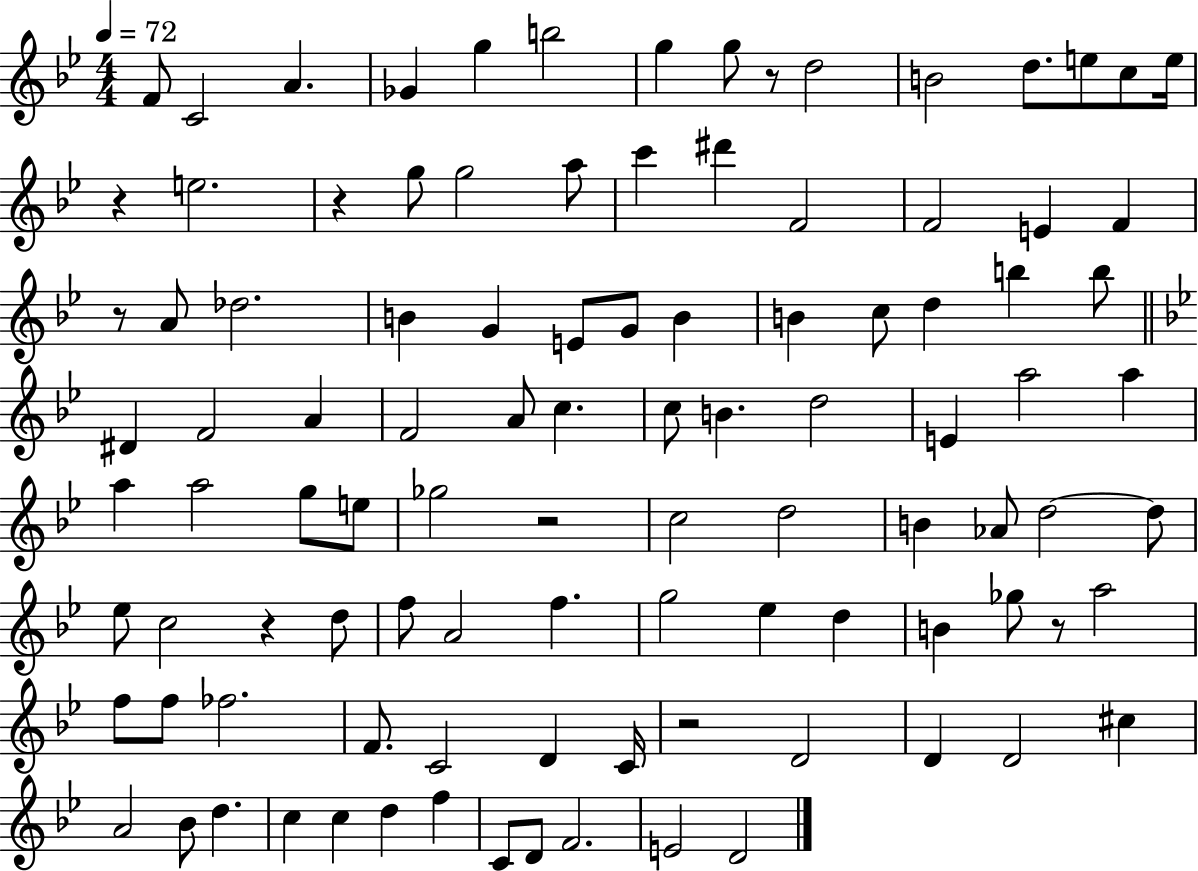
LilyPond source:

{
  \clef treble
  \numericTimeSignature
  \time 4/4
  \key bes \major
  \tempo 4 = 72
  f'8 c'2 a'4. | ges'4 g''4 b''2 | g''4 g''8 r8 d''2 | b'2 d''8. e''8 c''8 e''16 | \break r4 e''2. | r4 g''8 g''2 a''8 | c'''4 dis'''4 f'2 | f'2 e'4 f'4 | \break r8 a'8 des''2. | b'4 g'4 e'8 g'8 b'4 | b'4 c''8 d''4 b''4 b''8 | \bar "||" \break \key bes \major dis'4 f'2 a'4 | f'2 a'8 c''4. | c''8 b'4. d''2 | e'4 a''2 a''4 | \break a''4 a''2 g''8 e''8 | ges''2 r2 | c''2 d''2 | b'4 aes'8 d''2~ d''8 | \break ees''8 c''2 r4 d''8 | f''8 a'2 f''4. | g''2 ees''4 d''4 | b'4 ges''8 r8 a''2 | \break f''8 f''8 fes''2. | f'8. c'2 d'4 c'16 | r2 d'2 | d'4 d'2 cis''4 | \break a'2 bes'8 d''4. | c''4 c''4 d''4 f''4 | c'8 d'8 f'2. | e'2 d'2 | \break \bar "|."
}